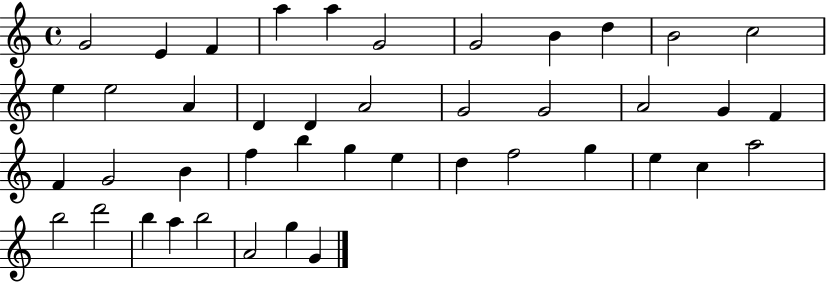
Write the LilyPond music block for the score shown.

{
  \clef treble
  \time 4/4
  \defaultTimeSignature
  \key c \major
  g'2 e'4 f'4 | a''4 a''4 g'2 | g'2 b'4 d''4 | b'2 c''2 | \break e''4 e''2 a'4 | d'4 d'4 a'2 | g'2 g'2 | a'2 g'4 f'4 | \break f'4 g'2 b'4 | f''4 b''4 g''4 e''4 | d''4 f''2 g''4 | e''4 c''4 a''2 | \break b''2 d'''2 | b''4 a''4 b''2 | a'2 g''4 g'4 | \bar "|."
}